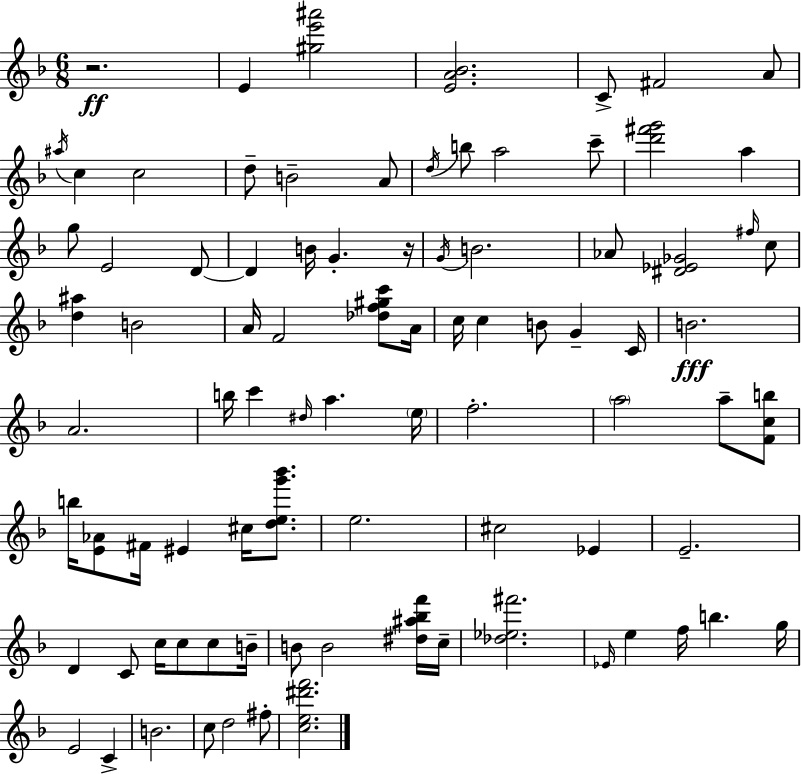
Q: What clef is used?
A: treble